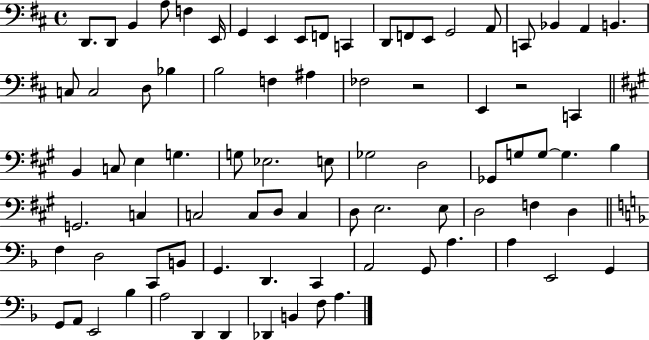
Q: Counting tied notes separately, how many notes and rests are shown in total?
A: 82